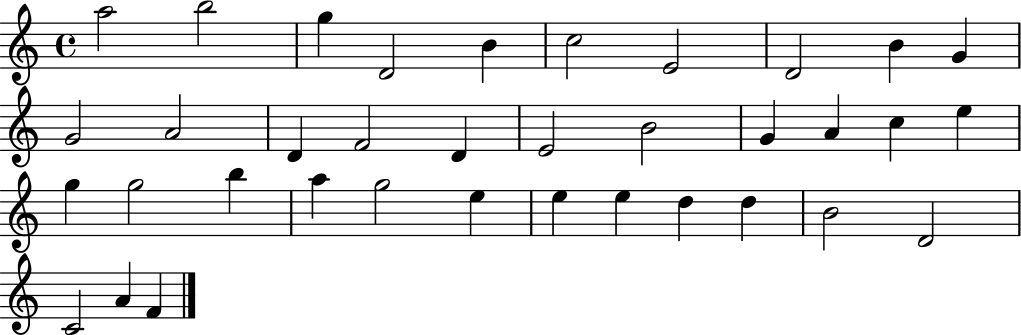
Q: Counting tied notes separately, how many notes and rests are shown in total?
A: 36